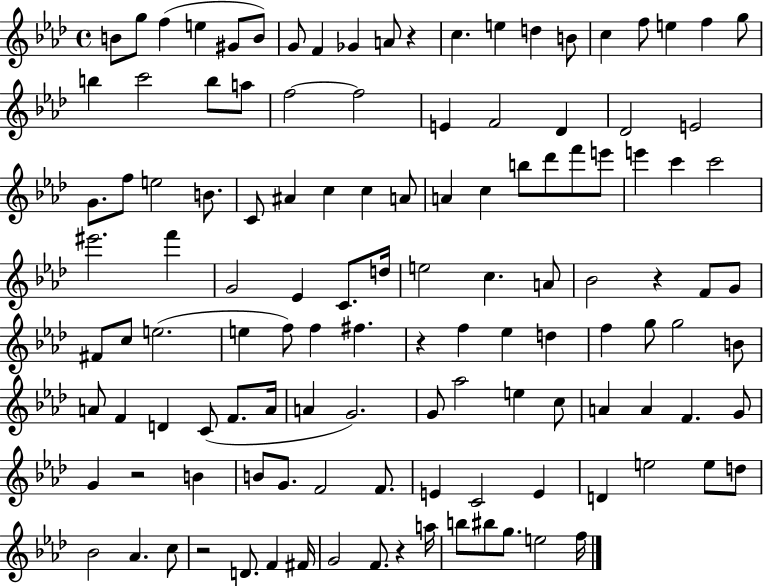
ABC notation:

X:1
T:
M:C
L:1/8
K:Ab
=B g (f2 =e2 ^G =B) | G F2 _G2 =A z2 | c3 =e2 =d2 =B | c2 f =e2 f2 g |
=b2 c'4 =b =a | f4- f4 | =E2 F4 D2 | D4 =E4 |
G3/2 f =e4 =B3/2 | C ^A2 c2 c2 =A | =A2 c2 =b d' f' =e' | =e'2 c'2 c'4 |
^e'6 f'2 | G4 E2 C3/2 =d/2 | =e4 c3 =A | B4 z2 F G |
^F c (=e6 | =e2 f) f2 ^f3 | z2 f2 e2 =d2 | f2 g g4 =B |
=A F2 =D2 (C F3/2 =A/2 | =A2 G6) | G a4 =e2 c | =A2 =A2 F3 G |
G2 z4 =B2 | =B G3/2 F4 F3/2 | =E2 C4 =E2 | =D2 =e4 =e =d |
B4 A3 c | z4 =D3/2 F2 ^F/2 | G4 F3/2 z2 =a/2 | =b ^b g3/2 =e4 f/2 |]